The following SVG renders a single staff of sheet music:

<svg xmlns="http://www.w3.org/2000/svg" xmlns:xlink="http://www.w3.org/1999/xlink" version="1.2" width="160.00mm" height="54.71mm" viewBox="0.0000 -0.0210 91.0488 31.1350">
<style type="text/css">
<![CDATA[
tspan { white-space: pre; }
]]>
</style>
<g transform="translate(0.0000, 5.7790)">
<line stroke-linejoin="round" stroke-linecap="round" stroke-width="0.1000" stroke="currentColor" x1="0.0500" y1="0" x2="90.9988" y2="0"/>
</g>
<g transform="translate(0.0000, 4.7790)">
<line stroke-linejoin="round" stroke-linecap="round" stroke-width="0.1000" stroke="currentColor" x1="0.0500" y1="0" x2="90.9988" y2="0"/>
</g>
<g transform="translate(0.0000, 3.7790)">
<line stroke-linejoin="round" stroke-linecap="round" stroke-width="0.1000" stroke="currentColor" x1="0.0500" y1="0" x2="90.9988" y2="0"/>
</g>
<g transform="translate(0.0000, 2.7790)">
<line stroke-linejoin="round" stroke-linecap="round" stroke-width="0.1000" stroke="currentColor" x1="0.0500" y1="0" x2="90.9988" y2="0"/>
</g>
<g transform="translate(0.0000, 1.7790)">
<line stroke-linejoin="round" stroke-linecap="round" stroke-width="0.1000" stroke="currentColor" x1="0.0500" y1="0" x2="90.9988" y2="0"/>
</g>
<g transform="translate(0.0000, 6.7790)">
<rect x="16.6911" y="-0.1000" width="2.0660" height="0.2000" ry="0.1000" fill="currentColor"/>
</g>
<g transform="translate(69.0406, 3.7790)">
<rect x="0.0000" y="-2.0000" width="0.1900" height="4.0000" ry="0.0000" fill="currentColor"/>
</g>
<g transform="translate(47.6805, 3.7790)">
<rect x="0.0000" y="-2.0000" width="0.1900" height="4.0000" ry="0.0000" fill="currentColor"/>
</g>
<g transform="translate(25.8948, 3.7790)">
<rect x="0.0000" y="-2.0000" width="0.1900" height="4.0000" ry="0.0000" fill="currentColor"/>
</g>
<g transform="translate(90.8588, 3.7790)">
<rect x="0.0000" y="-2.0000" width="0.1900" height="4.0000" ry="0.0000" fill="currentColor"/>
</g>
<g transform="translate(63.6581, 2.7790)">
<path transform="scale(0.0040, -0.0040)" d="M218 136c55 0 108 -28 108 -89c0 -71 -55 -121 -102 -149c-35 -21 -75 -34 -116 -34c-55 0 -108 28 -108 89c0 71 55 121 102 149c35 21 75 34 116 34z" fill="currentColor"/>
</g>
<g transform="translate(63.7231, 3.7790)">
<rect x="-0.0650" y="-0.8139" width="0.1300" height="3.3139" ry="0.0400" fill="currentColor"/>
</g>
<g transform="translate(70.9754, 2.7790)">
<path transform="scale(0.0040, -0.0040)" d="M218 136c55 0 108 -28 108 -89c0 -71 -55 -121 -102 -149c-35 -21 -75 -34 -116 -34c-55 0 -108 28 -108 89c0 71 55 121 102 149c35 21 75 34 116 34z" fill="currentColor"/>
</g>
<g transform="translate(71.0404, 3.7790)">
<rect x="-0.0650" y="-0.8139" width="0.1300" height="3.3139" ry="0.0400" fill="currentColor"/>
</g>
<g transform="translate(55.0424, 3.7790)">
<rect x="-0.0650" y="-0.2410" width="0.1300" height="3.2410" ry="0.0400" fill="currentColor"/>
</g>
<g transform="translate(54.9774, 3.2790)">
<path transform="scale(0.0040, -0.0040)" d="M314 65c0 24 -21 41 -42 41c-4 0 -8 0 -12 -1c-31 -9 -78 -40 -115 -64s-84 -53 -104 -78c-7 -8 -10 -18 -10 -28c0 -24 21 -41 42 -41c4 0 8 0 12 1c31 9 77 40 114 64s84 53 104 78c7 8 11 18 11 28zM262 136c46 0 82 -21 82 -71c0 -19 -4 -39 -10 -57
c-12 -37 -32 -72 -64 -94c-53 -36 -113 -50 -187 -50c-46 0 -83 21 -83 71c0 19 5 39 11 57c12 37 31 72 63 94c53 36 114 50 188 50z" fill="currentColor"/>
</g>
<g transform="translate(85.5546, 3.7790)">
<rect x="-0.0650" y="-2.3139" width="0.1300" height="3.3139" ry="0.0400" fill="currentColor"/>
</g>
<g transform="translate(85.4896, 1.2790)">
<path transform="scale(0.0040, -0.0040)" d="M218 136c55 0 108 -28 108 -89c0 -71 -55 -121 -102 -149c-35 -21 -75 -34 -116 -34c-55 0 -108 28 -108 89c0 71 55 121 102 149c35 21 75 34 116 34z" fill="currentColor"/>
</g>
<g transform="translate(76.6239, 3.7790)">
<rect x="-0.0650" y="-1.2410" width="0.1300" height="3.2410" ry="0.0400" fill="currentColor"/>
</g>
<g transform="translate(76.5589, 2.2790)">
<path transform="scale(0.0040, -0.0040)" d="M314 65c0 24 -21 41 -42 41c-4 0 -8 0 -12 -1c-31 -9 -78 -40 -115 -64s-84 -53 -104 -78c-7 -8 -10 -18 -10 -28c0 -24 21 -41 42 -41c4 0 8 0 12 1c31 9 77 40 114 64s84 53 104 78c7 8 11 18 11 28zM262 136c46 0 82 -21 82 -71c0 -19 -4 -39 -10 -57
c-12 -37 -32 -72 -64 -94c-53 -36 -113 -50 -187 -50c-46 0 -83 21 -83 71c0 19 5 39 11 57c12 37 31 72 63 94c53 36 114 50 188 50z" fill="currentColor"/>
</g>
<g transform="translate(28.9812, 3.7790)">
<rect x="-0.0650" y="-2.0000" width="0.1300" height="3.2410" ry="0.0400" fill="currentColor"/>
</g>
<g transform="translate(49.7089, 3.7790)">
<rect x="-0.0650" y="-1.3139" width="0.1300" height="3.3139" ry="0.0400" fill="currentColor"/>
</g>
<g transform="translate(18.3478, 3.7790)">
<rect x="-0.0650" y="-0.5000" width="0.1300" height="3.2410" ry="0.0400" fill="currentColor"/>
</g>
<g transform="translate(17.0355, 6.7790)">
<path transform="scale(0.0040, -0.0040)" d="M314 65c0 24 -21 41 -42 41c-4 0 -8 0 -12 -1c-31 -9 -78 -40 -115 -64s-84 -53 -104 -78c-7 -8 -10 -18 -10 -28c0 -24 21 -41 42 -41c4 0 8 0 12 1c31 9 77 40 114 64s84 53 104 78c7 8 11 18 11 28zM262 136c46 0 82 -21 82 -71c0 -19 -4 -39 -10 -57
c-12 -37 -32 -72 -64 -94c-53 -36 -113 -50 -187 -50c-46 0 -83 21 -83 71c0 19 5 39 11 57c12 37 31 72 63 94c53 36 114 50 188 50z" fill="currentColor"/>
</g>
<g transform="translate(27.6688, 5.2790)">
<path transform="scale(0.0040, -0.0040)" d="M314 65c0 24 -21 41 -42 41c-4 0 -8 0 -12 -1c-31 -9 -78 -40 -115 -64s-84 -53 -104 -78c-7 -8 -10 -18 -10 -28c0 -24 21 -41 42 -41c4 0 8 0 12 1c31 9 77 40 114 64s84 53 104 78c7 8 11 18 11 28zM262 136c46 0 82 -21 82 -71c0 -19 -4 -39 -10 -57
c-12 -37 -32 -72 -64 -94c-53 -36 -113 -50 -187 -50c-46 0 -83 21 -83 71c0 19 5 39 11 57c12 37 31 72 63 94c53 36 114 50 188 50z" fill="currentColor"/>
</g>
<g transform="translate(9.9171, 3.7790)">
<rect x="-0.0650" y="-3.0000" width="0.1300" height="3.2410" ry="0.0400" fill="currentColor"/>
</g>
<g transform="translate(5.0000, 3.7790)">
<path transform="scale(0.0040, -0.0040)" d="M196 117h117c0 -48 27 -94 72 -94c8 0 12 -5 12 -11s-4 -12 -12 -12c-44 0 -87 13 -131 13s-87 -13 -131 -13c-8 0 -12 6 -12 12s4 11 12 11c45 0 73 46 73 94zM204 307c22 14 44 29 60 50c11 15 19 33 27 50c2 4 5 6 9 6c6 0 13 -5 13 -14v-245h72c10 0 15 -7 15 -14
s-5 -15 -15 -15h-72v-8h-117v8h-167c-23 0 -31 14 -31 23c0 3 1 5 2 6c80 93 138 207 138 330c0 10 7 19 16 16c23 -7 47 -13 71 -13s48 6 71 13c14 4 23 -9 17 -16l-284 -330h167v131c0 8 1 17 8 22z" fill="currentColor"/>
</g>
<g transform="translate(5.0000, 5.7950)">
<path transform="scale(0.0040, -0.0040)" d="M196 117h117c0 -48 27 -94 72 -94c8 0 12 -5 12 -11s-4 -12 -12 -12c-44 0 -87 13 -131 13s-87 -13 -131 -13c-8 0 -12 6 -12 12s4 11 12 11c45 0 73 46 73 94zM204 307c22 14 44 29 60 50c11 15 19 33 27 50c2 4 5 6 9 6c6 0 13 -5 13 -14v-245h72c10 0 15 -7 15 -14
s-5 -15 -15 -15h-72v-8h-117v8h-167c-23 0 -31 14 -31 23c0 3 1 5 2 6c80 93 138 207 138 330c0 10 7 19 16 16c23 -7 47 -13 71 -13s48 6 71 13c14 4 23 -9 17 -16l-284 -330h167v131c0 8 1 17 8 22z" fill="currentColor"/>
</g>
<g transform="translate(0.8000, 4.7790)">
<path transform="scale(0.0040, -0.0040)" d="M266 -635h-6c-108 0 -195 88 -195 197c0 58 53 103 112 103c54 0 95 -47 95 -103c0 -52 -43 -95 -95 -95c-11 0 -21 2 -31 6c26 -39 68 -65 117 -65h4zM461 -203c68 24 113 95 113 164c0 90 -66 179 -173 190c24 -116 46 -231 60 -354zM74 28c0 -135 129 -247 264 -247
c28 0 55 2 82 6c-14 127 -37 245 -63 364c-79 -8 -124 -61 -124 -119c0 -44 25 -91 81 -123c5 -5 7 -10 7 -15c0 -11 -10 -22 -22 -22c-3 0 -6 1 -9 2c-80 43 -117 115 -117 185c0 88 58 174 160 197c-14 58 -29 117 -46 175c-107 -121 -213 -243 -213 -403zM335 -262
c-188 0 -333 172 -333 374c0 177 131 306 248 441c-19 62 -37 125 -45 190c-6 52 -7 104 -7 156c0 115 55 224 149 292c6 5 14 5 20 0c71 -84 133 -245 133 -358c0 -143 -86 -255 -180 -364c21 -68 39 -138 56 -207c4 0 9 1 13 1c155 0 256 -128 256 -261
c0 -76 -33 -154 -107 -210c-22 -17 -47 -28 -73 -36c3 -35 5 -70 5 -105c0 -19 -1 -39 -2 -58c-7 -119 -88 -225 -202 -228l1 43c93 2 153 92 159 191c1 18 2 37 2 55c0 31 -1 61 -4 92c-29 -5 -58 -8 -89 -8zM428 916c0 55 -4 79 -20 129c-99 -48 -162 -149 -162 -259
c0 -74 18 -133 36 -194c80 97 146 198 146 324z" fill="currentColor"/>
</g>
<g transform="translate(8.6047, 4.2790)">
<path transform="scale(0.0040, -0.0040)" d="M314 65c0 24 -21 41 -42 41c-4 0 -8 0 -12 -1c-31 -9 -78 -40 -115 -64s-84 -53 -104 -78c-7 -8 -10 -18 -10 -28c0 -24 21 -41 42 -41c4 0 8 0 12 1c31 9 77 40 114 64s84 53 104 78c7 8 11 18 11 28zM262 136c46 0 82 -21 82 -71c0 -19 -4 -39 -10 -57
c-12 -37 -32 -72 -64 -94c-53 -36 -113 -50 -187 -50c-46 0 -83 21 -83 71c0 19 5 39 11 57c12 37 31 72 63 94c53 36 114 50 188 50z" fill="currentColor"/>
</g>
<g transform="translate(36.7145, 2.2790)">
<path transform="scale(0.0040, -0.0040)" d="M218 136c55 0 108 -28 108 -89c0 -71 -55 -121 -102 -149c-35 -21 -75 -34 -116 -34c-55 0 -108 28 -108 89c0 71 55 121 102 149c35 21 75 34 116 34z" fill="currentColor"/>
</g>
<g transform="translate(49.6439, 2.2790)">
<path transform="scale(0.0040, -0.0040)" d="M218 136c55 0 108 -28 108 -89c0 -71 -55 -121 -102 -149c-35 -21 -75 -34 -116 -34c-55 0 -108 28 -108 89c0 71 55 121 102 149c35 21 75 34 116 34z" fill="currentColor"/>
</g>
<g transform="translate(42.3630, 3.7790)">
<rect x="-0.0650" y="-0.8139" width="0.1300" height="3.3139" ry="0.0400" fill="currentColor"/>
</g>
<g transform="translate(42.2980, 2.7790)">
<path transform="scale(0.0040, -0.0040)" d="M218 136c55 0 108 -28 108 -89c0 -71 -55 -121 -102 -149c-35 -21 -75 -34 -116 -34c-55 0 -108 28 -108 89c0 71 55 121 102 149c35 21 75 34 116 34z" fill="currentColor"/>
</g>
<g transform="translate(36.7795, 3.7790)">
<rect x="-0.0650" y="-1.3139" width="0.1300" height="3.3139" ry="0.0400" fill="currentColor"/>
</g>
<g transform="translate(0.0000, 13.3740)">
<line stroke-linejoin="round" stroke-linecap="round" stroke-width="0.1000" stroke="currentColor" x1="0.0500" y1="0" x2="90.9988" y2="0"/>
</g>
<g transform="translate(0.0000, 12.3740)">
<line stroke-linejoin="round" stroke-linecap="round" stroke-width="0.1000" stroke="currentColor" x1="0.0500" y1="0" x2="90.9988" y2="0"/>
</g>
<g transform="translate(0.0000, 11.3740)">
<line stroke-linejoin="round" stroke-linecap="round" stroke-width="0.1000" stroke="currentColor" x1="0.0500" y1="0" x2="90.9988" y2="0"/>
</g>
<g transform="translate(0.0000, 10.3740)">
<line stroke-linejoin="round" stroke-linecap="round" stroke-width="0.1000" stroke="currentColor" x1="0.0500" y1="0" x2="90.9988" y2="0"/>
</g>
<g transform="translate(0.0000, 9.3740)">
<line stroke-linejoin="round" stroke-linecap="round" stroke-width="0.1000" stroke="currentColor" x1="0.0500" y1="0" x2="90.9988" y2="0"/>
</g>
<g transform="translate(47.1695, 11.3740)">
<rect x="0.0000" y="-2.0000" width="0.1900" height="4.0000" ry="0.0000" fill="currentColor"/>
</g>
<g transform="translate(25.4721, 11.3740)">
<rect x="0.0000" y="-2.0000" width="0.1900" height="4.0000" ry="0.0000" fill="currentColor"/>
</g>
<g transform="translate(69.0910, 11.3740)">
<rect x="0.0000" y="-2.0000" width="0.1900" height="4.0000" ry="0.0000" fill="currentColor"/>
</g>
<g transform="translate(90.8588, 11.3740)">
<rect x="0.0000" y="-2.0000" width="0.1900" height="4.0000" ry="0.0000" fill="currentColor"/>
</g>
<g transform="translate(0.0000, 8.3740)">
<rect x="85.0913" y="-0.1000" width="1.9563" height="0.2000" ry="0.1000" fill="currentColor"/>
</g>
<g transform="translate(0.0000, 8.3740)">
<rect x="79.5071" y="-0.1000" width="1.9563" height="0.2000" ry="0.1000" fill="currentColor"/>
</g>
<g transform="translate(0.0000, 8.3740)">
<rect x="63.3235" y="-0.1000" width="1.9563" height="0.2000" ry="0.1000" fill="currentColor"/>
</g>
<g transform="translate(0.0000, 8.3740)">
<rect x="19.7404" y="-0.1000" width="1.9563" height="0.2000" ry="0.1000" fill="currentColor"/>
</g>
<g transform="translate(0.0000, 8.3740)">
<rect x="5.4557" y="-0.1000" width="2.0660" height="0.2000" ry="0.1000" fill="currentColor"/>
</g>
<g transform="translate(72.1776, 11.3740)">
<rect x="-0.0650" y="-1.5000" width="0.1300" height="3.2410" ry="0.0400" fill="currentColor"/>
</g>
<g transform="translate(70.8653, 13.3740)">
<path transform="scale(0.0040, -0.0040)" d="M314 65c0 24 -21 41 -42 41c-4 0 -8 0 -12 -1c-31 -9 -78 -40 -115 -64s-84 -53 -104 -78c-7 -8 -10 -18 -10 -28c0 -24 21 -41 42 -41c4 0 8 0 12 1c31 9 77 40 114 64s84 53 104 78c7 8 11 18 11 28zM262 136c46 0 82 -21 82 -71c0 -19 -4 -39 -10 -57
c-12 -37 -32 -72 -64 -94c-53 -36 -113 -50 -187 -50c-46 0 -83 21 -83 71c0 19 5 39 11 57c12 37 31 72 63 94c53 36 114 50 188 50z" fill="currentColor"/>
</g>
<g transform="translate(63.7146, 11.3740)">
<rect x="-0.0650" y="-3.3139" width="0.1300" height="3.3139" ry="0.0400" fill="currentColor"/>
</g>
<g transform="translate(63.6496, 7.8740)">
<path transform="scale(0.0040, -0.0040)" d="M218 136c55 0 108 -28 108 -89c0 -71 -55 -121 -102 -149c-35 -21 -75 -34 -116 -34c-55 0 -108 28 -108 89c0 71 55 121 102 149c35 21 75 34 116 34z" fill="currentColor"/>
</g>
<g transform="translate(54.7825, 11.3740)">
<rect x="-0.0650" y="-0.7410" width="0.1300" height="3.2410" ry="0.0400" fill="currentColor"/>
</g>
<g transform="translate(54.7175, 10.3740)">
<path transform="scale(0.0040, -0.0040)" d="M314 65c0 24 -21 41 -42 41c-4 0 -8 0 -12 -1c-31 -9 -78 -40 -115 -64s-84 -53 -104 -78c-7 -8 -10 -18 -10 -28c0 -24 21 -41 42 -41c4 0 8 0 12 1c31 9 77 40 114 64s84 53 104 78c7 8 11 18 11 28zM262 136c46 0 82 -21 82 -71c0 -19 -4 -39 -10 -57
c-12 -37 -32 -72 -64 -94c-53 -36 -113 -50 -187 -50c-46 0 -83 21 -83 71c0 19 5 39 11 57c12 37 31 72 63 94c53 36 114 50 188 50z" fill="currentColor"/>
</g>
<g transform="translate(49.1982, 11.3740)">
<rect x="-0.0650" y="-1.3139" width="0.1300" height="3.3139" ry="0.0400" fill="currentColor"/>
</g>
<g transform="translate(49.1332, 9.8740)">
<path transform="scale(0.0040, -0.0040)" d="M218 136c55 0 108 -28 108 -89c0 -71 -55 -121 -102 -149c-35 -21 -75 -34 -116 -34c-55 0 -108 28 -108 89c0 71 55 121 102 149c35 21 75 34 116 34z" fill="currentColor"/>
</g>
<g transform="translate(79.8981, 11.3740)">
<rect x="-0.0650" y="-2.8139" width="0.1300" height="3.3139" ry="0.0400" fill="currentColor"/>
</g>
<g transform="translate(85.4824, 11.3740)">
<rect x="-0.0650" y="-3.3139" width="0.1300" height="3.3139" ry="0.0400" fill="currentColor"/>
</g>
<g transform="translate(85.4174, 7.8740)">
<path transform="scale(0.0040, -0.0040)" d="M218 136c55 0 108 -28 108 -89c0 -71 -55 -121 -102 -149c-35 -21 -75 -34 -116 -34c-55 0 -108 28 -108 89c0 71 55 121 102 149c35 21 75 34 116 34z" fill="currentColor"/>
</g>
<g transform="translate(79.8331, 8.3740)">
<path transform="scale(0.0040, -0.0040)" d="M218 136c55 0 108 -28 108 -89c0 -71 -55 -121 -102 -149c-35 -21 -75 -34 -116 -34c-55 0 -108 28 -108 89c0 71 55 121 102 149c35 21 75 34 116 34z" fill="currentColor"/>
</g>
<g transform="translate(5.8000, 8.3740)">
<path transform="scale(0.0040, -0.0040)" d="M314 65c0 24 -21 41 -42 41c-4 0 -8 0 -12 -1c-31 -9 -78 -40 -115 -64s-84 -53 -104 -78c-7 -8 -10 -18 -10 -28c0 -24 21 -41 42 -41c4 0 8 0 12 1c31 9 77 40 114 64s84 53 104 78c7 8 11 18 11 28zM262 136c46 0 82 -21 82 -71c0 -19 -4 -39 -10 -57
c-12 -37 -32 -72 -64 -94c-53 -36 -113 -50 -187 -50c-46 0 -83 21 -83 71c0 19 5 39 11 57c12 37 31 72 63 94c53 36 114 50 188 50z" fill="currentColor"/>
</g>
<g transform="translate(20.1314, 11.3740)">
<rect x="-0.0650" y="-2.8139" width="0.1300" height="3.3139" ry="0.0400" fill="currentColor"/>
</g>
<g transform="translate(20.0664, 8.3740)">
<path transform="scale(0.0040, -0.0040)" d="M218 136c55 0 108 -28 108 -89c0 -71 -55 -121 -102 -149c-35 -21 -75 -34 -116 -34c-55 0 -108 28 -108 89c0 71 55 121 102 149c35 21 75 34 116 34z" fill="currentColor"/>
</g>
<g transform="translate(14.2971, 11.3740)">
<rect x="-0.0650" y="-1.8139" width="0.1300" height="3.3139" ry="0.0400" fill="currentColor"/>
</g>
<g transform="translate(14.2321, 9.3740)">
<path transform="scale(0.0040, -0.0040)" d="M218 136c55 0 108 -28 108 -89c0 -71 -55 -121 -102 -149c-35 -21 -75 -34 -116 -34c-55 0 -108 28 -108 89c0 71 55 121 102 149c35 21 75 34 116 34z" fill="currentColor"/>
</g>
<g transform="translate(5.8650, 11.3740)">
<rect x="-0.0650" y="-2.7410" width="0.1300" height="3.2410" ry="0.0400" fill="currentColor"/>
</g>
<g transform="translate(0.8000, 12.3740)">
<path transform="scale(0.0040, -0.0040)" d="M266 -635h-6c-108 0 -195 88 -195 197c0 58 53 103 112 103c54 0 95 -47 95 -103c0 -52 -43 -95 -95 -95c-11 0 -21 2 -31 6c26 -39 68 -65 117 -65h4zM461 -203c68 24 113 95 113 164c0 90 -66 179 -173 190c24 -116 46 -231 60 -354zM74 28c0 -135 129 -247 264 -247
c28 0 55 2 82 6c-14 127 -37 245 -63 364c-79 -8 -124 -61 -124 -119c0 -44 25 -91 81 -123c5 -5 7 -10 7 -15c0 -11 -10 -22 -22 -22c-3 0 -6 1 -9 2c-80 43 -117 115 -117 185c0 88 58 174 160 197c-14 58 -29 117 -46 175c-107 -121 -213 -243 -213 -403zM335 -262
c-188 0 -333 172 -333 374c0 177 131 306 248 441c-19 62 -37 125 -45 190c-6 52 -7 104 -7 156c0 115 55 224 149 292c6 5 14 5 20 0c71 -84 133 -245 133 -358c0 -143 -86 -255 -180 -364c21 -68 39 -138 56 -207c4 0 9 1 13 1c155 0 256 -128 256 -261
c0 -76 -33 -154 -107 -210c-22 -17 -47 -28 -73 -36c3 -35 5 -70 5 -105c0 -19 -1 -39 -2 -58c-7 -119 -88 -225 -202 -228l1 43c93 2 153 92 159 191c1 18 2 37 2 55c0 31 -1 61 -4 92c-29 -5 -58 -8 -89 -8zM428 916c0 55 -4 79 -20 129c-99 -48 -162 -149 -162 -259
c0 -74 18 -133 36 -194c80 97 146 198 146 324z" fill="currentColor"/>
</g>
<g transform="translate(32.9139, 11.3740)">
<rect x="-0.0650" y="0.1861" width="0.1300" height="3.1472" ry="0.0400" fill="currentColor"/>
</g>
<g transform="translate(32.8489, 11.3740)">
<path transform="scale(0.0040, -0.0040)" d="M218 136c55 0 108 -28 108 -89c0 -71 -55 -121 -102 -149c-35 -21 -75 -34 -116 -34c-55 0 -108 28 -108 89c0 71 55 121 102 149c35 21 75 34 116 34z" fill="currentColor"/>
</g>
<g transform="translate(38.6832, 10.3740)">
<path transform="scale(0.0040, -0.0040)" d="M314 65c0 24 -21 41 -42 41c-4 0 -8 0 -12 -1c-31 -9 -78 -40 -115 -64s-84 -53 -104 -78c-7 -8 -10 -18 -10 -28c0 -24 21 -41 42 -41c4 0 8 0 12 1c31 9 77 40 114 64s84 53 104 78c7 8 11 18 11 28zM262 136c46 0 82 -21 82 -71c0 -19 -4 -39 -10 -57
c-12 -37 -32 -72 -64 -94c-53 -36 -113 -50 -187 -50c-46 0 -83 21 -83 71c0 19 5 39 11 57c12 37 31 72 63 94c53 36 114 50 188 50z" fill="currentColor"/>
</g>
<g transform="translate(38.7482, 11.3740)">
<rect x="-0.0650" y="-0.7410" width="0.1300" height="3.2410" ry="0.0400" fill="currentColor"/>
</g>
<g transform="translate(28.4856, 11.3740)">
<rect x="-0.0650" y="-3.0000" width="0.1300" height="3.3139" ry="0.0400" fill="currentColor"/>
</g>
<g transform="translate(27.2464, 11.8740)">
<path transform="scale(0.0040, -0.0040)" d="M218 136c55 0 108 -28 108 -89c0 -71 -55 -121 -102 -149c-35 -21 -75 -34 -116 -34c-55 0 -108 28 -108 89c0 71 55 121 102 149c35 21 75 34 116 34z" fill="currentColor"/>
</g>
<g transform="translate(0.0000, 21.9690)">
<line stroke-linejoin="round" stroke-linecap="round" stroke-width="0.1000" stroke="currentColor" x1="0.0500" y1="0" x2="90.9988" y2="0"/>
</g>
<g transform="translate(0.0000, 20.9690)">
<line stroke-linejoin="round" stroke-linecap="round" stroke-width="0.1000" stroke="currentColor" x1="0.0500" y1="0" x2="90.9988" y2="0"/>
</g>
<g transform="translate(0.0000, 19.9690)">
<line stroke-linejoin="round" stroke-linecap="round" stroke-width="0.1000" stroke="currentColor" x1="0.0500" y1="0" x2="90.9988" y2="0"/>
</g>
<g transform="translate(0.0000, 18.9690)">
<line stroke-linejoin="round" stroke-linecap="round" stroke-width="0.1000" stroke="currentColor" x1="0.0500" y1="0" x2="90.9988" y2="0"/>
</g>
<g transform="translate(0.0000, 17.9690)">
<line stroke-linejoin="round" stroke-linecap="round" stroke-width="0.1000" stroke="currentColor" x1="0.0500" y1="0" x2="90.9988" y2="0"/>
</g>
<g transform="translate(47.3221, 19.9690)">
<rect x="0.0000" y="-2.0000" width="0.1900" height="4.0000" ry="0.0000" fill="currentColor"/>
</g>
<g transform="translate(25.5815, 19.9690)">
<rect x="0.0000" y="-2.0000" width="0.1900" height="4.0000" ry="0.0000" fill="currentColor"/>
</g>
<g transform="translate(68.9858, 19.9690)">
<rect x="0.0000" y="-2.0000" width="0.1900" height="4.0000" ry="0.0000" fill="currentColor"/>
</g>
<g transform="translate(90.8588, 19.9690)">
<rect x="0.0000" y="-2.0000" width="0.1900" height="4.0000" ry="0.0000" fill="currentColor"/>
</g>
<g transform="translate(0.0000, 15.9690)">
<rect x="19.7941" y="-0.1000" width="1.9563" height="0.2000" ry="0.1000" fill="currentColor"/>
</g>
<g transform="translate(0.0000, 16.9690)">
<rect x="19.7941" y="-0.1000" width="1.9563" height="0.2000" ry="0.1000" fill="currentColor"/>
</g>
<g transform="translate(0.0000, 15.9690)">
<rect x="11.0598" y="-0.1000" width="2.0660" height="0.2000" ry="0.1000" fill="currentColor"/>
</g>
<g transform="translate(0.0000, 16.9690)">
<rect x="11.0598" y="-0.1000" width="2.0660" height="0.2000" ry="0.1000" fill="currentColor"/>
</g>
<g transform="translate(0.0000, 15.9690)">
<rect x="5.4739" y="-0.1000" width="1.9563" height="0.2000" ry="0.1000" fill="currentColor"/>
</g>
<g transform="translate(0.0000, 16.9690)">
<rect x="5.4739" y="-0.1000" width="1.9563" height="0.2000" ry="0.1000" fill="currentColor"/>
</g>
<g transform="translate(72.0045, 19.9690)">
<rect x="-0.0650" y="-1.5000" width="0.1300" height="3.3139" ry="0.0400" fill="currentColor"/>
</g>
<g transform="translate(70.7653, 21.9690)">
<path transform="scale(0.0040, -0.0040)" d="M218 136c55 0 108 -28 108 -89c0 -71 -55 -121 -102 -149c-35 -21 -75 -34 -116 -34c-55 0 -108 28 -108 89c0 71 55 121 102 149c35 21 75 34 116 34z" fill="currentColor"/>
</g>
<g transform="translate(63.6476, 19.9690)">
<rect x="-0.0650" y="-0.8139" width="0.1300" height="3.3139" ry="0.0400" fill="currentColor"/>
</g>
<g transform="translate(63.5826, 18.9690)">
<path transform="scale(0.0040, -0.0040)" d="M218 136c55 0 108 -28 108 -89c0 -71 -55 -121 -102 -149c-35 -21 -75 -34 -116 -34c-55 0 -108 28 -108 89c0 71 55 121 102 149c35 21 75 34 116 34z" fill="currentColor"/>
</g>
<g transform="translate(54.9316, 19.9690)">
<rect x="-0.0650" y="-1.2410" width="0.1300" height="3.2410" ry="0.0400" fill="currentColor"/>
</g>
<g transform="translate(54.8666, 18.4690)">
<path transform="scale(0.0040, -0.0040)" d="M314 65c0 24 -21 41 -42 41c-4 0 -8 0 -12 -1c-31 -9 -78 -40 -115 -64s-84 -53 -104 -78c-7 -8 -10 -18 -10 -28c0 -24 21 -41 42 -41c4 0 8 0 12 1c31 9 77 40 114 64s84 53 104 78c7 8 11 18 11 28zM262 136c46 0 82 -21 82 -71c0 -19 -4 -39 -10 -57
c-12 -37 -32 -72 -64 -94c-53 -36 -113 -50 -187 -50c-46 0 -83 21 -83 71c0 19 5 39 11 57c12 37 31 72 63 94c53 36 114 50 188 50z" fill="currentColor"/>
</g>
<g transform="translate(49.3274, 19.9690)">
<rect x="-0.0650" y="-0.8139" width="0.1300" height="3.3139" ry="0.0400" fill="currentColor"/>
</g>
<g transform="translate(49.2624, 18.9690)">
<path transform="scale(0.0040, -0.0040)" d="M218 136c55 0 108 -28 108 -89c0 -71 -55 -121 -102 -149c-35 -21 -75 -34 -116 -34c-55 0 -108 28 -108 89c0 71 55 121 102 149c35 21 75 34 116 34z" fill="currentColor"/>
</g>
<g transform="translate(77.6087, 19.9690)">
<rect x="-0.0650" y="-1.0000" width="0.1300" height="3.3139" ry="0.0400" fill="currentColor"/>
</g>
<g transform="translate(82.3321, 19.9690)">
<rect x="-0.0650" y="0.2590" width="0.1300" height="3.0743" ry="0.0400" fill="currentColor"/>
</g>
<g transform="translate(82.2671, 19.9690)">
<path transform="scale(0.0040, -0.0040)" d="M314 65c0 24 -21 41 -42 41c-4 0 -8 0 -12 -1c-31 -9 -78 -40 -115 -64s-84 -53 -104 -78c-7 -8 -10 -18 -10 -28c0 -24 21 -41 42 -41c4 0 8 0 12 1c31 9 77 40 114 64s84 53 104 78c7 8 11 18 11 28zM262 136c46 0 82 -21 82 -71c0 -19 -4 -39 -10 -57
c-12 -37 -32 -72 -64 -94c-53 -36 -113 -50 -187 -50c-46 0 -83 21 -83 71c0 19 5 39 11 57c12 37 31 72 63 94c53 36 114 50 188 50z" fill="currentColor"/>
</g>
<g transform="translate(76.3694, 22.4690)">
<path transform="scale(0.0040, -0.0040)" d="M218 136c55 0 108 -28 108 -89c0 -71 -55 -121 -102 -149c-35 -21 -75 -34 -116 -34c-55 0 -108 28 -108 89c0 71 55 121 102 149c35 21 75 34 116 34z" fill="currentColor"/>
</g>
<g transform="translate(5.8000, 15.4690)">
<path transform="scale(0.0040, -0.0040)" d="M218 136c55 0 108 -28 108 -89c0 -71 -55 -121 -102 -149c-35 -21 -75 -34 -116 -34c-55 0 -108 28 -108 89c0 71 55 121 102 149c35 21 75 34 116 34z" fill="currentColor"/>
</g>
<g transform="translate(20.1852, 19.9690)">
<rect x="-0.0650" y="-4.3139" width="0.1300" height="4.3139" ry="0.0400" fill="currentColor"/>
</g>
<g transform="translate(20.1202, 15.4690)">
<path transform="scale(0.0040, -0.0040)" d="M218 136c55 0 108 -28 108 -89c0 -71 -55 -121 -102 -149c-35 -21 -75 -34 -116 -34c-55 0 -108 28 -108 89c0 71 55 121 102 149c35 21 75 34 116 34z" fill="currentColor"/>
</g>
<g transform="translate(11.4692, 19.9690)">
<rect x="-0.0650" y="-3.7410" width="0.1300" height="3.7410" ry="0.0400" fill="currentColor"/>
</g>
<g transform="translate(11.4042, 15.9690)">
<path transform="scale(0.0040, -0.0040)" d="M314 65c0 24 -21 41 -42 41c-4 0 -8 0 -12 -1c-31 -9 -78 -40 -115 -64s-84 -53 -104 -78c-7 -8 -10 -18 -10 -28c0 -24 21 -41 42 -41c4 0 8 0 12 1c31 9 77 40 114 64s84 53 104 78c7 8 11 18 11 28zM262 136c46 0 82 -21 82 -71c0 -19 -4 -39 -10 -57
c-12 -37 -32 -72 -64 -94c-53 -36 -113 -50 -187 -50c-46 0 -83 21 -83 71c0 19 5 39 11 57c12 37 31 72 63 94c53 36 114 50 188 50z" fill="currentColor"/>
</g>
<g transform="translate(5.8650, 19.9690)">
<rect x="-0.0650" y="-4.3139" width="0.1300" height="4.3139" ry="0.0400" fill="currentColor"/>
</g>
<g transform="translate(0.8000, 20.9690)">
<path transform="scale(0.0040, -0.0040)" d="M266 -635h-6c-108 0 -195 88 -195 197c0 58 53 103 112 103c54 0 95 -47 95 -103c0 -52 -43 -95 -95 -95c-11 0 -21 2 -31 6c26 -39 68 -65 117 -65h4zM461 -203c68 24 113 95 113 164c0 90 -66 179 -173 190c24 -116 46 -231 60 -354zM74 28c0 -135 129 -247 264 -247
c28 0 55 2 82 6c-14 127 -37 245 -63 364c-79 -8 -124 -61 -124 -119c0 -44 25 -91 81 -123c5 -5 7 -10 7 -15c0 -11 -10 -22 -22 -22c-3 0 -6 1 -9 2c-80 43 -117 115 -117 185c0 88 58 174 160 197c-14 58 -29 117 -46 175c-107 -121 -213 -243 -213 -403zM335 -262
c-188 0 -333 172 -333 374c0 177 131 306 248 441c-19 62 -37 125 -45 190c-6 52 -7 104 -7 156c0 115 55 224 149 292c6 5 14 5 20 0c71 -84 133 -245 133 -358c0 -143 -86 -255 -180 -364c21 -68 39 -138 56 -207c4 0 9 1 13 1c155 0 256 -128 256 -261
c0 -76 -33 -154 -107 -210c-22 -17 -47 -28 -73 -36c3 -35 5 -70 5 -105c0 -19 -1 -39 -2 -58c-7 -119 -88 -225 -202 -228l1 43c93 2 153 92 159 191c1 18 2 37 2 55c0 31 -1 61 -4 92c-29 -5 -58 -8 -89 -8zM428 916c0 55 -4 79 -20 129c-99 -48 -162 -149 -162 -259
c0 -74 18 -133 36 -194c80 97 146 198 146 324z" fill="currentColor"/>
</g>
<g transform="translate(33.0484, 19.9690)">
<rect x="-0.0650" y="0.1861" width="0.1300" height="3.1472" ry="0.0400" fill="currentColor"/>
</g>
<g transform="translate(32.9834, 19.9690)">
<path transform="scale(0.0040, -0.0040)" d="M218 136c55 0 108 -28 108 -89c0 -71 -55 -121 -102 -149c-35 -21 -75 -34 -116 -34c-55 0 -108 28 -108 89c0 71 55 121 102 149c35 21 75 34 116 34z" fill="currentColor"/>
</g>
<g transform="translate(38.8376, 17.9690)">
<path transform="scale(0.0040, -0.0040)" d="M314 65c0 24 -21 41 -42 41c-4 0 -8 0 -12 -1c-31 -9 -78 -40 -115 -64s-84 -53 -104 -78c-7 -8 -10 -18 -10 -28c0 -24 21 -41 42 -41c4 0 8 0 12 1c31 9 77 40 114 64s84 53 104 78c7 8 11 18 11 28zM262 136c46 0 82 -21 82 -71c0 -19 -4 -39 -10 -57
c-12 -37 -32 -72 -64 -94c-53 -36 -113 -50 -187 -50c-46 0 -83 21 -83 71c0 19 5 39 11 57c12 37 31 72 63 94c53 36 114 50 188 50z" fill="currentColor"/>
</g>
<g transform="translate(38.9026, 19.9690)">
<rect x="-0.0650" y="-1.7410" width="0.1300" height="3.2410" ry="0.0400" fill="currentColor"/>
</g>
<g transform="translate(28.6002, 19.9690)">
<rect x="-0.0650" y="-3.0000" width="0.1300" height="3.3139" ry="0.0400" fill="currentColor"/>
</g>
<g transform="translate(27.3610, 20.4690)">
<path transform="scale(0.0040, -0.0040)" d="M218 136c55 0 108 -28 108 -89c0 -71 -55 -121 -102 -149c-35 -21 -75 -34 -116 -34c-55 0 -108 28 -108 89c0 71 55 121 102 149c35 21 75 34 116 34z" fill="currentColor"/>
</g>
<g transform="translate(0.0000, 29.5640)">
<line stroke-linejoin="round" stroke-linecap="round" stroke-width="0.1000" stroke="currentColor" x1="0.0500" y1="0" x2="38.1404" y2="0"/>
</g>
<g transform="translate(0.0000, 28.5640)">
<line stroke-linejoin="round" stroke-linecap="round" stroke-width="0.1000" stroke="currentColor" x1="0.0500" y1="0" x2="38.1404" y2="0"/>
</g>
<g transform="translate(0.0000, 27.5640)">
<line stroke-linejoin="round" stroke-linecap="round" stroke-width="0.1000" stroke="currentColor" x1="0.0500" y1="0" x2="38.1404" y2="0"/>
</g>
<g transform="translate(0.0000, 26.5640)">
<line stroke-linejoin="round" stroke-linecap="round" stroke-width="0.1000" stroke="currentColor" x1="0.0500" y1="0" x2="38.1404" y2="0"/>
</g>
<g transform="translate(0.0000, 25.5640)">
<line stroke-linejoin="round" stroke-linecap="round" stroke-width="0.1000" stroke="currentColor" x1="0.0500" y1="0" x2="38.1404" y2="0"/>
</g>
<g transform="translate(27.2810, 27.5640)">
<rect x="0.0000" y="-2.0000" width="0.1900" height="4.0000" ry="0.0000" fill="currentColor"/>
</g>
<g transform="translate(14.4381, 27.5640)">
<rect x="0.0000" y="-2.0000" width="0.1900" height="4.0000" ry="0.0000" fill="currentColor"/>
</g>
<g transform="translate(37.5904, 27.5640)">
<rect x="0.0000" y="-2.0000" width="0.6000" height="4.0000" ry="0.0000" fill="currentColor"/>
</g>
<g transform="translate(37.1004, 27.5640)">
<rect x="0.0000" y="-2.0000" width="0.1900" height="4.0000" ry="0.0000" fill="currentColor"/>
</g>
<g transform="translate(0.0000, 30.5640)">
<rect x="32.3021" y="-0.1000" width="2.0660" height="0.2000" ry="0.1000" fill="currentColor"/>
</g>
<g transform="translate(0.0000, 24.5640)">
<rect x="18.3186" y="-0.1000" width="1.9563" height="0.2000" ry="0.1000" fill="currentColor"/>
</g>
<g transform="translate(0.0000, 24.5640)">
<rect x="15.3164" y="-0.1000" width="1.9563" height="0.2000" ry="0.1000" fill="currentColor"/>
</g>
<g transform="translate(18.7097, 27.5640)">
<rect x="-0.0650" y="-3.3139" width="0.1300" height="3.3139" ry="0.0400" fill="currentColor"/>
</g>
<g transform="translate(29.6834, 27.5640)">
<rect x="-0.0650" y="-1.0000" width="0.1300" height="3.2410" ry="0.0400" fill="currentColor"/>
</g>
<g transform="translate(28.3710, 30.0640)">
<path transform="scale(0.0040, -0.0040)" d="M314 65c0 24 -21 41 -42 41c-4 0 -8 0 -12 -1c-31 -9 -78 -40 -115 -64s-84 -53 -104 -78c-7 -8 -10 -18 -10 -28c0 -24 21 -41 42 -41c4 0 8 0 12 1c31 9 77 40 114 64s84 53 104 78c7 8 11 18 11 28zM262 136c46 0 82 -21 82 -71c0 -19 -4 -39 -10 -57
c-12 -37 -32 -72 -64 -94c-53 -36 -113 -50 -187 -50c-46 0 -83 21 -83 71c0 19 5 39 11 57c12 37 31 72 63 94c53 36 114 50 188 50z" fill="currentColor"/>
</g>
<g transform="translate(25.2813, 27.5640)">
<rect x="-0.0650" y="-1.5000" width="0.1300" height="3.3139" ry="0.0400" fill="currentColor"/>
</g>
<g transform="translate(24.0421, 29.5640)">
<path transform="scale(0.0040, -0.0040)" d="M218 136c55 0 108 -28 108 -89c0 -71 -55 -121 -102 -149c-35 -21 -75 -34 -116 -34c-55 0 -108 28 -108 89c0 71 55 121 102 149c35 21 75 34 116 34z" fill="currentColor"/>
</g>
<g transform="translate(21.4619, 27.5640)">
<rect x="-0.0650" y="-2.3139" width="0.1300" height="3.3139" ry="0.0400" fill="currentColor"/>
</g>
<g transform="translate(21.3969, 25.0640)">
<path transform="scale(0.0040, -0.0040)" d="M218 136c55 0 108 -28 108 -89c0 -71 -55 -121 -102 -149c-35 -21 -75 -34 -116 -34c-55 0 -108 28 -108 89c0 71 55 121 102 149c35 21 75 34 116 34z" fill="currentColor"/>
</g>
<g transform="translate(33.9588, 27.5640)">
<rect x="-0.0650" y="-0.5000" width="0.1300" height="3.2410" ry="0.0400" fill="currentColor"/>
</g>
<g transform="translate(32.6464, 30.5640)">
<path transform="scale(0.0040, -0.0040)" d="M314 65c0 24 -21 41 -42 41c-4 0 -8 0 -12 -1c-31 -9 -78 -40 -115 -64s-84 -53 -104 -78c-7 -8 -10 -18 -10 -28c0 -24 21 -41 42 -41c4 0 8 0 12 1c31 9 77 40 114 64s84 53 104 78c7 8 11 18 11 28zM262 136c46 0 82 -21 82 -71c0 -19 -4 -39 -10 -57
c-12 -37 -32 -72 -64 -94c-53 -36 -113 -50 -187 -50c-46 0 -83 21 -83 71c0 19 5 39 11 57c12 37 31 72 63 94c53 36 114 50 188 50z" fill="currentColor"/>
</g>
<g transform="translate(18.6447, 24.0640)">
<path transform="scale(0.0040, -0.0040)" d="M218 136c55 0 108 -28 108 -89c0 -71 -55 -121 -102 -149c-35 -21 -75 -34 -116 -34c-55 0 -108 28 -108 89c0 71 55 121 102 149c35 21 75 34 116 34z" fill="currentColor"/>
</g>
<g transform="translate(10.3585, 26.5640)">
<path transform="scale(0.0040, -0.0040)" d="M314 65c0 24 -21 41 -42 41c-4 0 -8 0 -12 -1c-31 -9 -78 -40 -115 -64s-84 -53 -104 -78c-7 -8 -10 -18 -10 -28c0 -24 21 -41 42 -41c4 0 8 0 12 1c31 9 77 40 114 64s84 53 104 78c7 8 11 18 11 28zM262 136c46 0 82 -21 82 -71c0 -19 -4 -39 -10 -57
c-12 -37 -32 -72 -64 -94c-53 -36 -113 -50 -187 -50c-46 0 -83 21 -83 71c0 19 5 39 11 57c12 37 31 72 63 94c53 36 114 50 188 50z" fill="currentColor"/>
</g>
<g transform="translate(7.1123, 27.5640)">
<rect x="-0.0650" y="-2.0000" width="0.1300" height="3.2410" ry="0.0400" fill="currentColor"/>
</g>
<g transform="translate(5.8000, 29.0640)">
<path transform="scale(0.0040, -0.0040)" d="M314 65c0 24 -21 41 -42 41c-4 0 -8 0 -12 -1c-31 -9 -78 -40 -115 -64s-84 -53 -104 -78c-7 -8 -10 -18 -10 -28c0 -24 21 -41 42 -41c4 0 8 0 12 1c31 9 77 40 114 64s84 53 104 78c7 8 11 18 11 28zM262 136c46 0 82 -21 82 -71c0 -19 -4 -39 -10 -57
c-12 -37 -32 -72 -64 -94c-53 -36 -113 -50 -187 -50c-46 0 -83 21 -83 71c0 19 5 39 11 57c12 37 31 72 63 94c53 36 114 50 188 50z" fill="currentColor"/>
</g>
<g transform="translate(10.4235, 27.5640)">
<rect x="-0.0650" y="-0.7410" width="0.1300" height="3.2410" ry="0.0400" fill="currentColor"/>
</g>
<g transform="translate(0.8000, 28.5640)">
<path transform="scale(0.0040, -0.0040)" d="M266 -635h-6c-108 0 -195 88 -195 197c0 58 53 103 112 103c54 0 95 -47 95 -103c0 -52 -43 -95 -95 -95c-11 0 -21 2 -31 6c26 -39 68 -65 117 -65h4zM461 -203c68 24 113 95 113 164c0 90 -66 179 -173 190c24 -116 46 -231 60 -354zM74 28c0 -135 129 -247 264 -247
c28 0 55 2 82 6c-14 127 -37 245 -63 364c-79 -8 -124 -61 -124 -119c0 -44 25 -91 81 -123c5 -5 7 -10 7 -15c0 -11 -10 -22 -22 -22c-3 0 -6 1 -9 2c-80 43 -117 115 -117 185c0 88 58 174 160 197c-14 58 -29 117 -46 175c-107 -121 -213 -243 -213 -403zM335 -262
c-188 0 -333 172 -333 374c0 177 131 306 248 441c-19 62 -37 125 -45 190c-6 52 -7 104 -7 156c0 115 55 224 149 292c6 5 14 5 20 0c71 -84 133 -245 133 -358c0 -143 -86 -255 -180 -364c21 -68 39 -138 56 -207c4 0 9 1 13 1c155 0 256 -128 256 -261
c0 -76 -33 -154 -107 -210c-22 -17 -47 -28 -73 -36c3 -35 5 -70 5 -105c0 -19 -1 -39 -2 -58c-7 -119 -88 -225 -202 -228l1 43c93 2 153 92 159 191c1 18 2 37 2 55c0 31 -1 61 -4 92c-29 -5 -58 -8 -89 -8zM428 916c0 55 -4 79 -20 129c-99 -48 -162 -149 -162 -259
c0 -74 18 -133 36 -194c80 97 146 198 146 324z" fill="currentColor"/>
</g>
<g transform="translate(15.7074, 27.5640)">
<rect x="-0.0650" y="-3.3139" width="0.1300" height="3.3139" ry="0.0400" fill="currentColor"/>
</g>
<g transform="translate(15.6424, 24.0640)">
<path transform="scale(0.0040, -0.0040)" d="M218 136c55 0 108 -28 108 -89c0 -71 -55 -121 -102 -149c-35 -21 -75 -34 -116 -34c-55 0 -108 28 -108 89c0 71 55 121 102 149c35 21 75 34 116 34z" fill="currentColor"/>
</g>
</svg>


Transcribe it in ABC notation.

X:1
T:
M:4/4
L:1/8
K:C
A4 C4 | F4 e2 d2 | e2 c4 d2 | d2 e4 g2 |
a4 f2 a2 | A2 B2 d4 | e2 d4 b2 | E4 a2 b2 |
d'2 c'4 d'2 | A2 B2 f4 | d2 e4 d2 | E2 D2 B4 |
F4 d4 | b2 b2 g2 E2 | D4 C4 |]